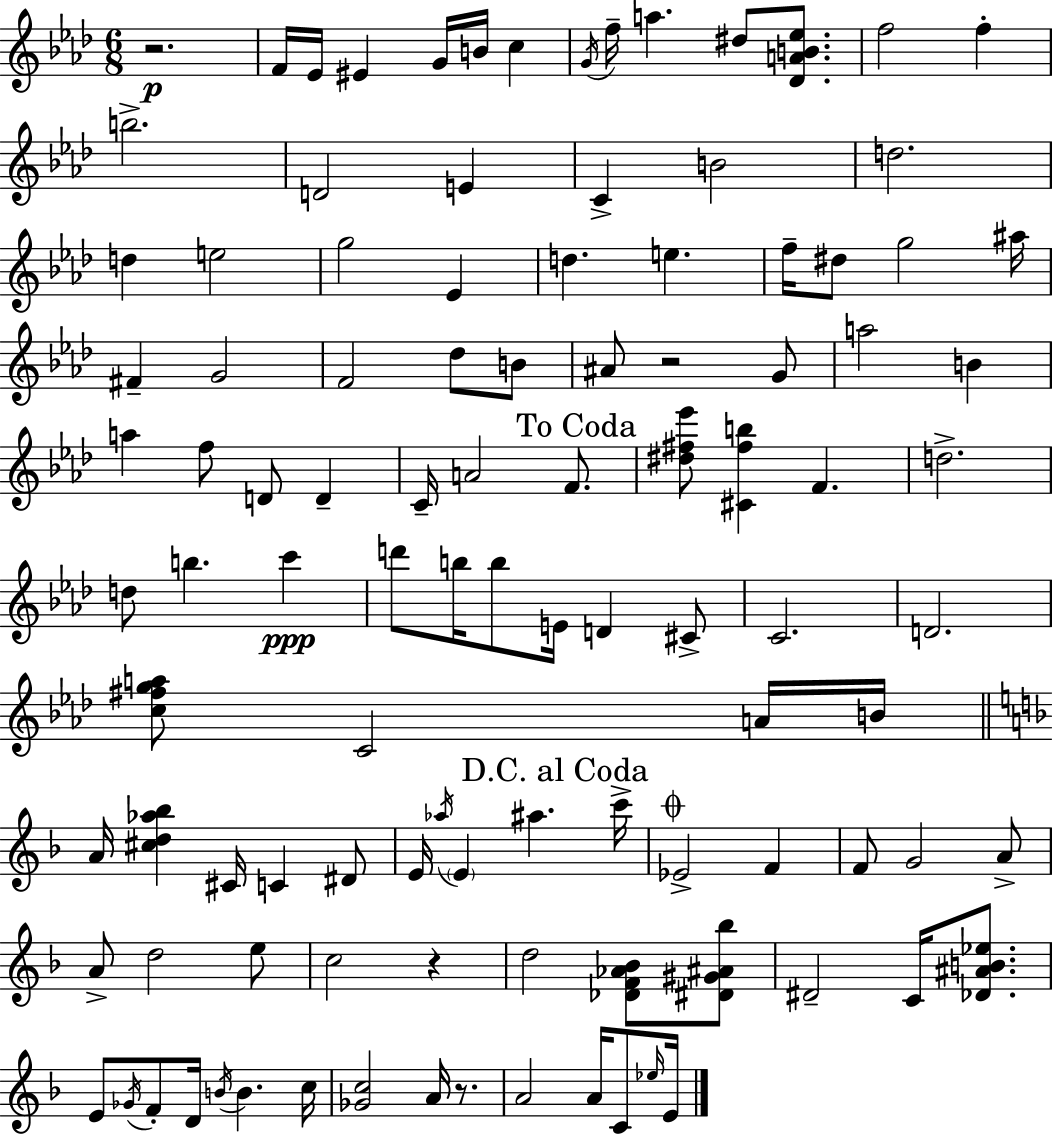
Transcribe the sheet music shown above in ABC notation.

X:1
T:
M:6/8
L:1/8
K:Fm
!p!z6 | F/2 E/2 ^E2 G/2 =B/2 c2 | {/G/2} !tenuto!f/2 =a3 ^d [_D=A=Be]3/2 | f4 .f2 |
!accent!=b6 | =D4 =E2 | !accent!C2 =B4 | =d6 |
=d2 =e4 | g4 E2 | =d3 =e3 | !tenuto!f/2 ^d g4 ^a/2 |
!tenuto!^F2 G4 | F4 d =B | ^A z4 G | =a4 =B2 |
=a2 f =D !tenuto!=D2 | !tenuto!C/2 =A4 F3/2 "^To Coda"| [^d^fe'] [^C^f=b]2 =F3 | !accent!=d6 |
=d =b3 !ppp!c'2 | =d' =b/2 =b =E/2 =D2 !accent!^C | C6 | =D6 |
[c^fg=a] C4 =A/2 =B/2 ||
K:Dm
A/2 [^cd_ab]2 ^C/2 =C2 ^D | E/2 {/_a/2} E2 ^a3 !accent!c'/2 "^D.C. al Coda"| !coda!!accent!_E4 F2 | F G4 !accent!A |
!accent!A d4 e | c4 z2 | d4 [_DF_AB] [^D^G^Ab] | !tenuto!^D4 C/2 [_D^A=B_e]3/2 |
E {/_G/2} .F D/2 {/=B/2} =B3 c/2 | [_Gc]4 A/2 z3/2 | A4 A/2 C {_e/2} =E/2 |]